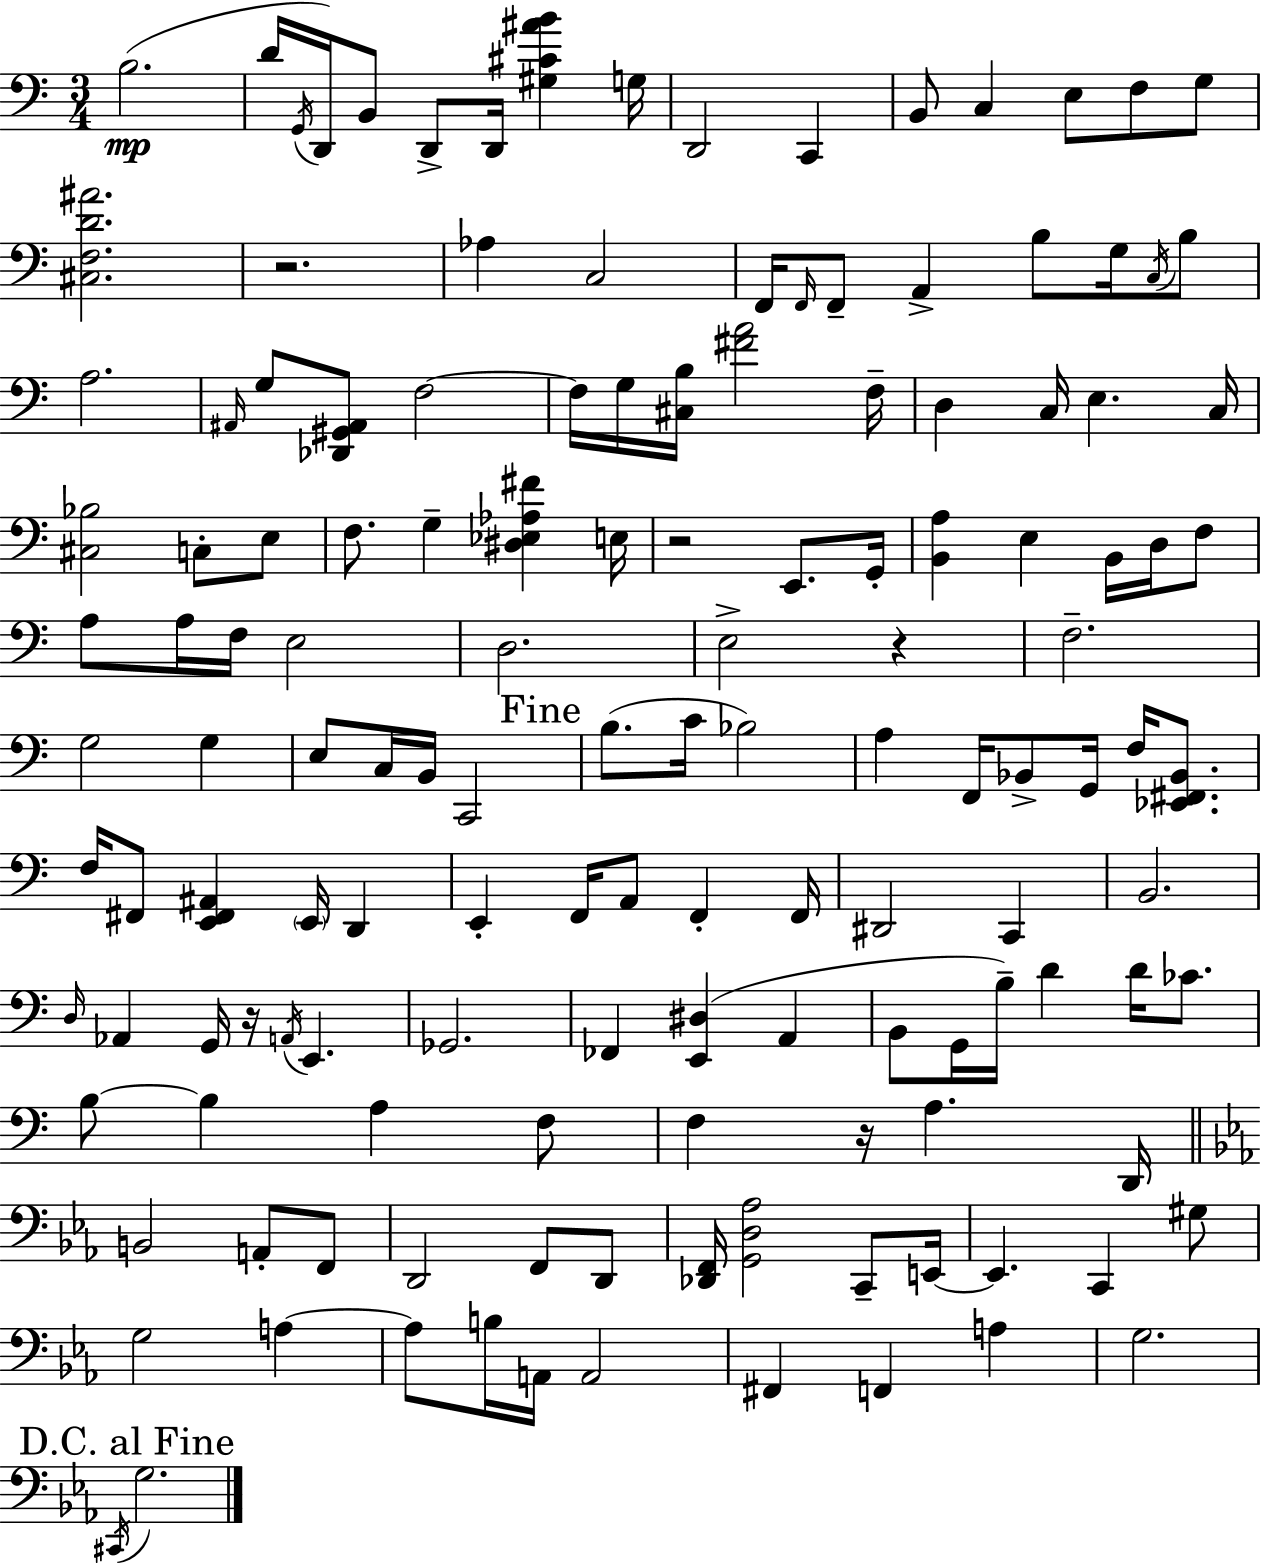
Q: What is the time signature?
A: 3/4